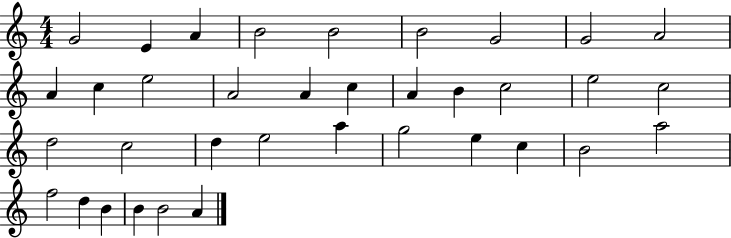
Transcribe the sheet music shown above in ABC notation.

X:1
T:
M:4/4
L:1/8
K:C
G4 E2 A2 | B4 B4 | B4 G4 | G4 A4 |
A2 c2 e4 | A4 A2 c2 | A2 B2 c4 | e4 c4 |
d4 c4 | d2 e4 a2 | g4 e2 c2 | B4 a4 |
f4 d2 B2 | B2 B4 A2 |]